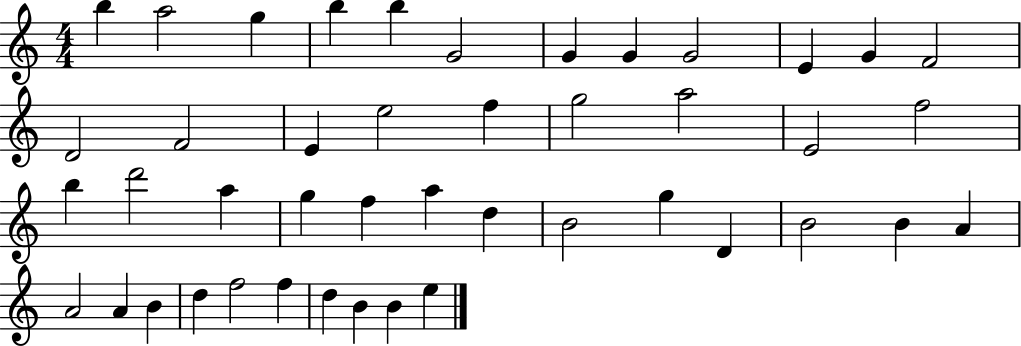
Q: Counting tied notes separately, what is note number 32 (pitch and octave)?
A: B4